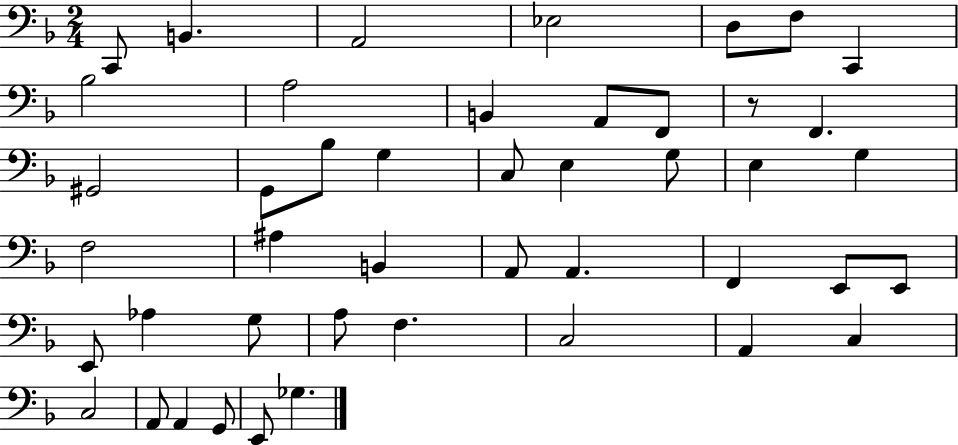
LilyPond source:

{
  \clef bass
  \numericTimeSignature
  \time 2/4
  \key f \major
  c,8 b,4. | a,2 | ees2 | d8 f8 c,4 | \break bes2 | a2 | b,4 a,8 f,8 | r8 f,4. | \break gis,2 | g,8 bes8 g4 | c8 e4 g8 | e4 g4 | \break f2 | ais4 b,4 | a,8 a,4. | f,4 e,8 e,8 | \break e,8 aes4 g8 | a8 f4. | c2 | a,4 c4 | \break c2 | a,8 a,4 g,8 | e,8 ges4. | \bar "|."
}